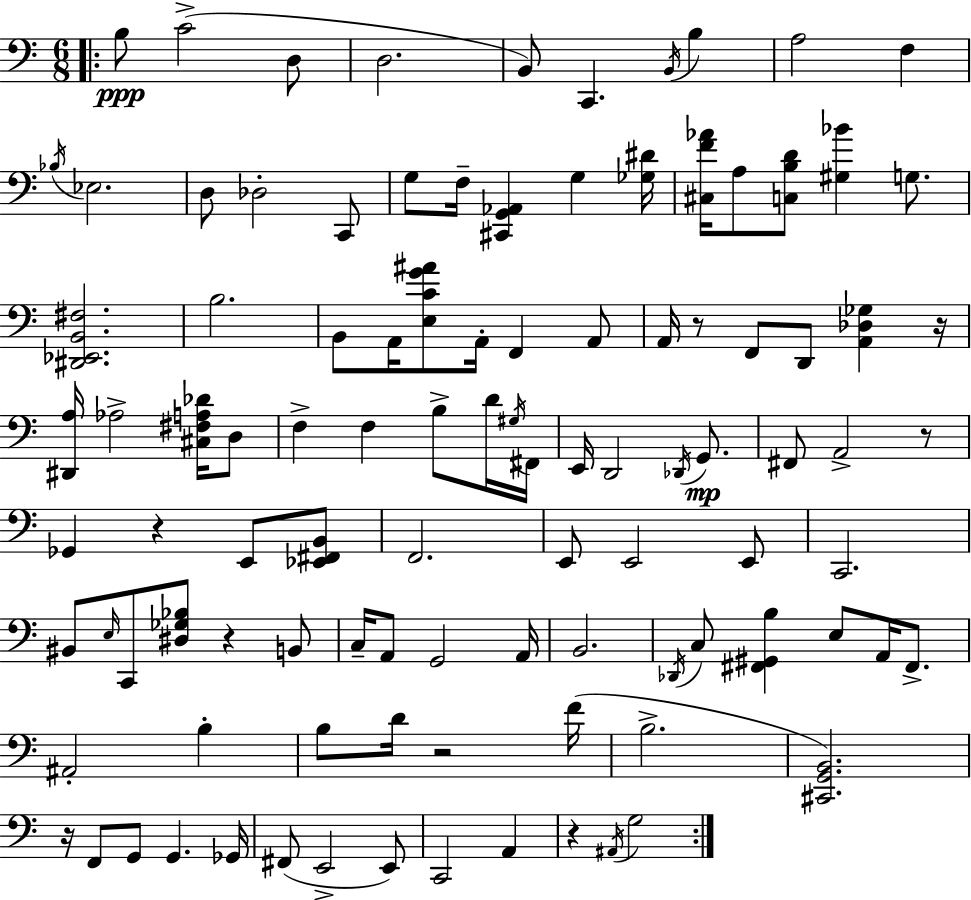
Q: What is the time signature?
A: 6/8